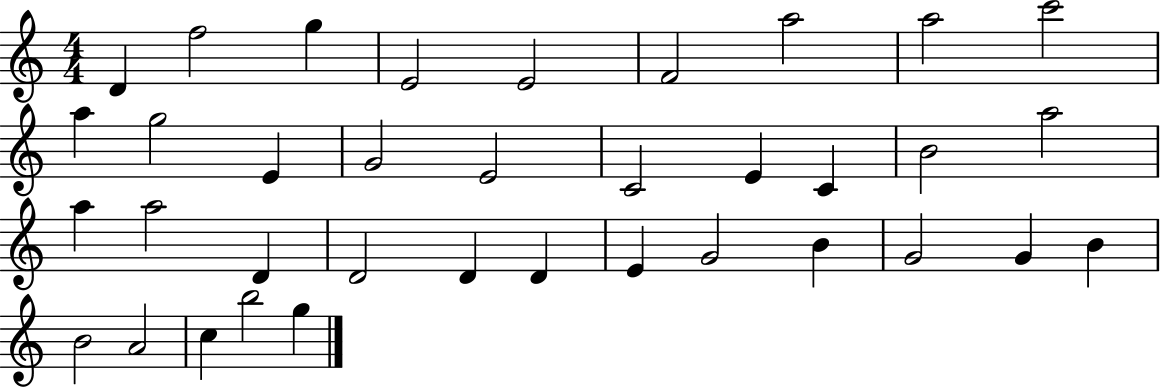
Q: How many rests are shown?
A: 0